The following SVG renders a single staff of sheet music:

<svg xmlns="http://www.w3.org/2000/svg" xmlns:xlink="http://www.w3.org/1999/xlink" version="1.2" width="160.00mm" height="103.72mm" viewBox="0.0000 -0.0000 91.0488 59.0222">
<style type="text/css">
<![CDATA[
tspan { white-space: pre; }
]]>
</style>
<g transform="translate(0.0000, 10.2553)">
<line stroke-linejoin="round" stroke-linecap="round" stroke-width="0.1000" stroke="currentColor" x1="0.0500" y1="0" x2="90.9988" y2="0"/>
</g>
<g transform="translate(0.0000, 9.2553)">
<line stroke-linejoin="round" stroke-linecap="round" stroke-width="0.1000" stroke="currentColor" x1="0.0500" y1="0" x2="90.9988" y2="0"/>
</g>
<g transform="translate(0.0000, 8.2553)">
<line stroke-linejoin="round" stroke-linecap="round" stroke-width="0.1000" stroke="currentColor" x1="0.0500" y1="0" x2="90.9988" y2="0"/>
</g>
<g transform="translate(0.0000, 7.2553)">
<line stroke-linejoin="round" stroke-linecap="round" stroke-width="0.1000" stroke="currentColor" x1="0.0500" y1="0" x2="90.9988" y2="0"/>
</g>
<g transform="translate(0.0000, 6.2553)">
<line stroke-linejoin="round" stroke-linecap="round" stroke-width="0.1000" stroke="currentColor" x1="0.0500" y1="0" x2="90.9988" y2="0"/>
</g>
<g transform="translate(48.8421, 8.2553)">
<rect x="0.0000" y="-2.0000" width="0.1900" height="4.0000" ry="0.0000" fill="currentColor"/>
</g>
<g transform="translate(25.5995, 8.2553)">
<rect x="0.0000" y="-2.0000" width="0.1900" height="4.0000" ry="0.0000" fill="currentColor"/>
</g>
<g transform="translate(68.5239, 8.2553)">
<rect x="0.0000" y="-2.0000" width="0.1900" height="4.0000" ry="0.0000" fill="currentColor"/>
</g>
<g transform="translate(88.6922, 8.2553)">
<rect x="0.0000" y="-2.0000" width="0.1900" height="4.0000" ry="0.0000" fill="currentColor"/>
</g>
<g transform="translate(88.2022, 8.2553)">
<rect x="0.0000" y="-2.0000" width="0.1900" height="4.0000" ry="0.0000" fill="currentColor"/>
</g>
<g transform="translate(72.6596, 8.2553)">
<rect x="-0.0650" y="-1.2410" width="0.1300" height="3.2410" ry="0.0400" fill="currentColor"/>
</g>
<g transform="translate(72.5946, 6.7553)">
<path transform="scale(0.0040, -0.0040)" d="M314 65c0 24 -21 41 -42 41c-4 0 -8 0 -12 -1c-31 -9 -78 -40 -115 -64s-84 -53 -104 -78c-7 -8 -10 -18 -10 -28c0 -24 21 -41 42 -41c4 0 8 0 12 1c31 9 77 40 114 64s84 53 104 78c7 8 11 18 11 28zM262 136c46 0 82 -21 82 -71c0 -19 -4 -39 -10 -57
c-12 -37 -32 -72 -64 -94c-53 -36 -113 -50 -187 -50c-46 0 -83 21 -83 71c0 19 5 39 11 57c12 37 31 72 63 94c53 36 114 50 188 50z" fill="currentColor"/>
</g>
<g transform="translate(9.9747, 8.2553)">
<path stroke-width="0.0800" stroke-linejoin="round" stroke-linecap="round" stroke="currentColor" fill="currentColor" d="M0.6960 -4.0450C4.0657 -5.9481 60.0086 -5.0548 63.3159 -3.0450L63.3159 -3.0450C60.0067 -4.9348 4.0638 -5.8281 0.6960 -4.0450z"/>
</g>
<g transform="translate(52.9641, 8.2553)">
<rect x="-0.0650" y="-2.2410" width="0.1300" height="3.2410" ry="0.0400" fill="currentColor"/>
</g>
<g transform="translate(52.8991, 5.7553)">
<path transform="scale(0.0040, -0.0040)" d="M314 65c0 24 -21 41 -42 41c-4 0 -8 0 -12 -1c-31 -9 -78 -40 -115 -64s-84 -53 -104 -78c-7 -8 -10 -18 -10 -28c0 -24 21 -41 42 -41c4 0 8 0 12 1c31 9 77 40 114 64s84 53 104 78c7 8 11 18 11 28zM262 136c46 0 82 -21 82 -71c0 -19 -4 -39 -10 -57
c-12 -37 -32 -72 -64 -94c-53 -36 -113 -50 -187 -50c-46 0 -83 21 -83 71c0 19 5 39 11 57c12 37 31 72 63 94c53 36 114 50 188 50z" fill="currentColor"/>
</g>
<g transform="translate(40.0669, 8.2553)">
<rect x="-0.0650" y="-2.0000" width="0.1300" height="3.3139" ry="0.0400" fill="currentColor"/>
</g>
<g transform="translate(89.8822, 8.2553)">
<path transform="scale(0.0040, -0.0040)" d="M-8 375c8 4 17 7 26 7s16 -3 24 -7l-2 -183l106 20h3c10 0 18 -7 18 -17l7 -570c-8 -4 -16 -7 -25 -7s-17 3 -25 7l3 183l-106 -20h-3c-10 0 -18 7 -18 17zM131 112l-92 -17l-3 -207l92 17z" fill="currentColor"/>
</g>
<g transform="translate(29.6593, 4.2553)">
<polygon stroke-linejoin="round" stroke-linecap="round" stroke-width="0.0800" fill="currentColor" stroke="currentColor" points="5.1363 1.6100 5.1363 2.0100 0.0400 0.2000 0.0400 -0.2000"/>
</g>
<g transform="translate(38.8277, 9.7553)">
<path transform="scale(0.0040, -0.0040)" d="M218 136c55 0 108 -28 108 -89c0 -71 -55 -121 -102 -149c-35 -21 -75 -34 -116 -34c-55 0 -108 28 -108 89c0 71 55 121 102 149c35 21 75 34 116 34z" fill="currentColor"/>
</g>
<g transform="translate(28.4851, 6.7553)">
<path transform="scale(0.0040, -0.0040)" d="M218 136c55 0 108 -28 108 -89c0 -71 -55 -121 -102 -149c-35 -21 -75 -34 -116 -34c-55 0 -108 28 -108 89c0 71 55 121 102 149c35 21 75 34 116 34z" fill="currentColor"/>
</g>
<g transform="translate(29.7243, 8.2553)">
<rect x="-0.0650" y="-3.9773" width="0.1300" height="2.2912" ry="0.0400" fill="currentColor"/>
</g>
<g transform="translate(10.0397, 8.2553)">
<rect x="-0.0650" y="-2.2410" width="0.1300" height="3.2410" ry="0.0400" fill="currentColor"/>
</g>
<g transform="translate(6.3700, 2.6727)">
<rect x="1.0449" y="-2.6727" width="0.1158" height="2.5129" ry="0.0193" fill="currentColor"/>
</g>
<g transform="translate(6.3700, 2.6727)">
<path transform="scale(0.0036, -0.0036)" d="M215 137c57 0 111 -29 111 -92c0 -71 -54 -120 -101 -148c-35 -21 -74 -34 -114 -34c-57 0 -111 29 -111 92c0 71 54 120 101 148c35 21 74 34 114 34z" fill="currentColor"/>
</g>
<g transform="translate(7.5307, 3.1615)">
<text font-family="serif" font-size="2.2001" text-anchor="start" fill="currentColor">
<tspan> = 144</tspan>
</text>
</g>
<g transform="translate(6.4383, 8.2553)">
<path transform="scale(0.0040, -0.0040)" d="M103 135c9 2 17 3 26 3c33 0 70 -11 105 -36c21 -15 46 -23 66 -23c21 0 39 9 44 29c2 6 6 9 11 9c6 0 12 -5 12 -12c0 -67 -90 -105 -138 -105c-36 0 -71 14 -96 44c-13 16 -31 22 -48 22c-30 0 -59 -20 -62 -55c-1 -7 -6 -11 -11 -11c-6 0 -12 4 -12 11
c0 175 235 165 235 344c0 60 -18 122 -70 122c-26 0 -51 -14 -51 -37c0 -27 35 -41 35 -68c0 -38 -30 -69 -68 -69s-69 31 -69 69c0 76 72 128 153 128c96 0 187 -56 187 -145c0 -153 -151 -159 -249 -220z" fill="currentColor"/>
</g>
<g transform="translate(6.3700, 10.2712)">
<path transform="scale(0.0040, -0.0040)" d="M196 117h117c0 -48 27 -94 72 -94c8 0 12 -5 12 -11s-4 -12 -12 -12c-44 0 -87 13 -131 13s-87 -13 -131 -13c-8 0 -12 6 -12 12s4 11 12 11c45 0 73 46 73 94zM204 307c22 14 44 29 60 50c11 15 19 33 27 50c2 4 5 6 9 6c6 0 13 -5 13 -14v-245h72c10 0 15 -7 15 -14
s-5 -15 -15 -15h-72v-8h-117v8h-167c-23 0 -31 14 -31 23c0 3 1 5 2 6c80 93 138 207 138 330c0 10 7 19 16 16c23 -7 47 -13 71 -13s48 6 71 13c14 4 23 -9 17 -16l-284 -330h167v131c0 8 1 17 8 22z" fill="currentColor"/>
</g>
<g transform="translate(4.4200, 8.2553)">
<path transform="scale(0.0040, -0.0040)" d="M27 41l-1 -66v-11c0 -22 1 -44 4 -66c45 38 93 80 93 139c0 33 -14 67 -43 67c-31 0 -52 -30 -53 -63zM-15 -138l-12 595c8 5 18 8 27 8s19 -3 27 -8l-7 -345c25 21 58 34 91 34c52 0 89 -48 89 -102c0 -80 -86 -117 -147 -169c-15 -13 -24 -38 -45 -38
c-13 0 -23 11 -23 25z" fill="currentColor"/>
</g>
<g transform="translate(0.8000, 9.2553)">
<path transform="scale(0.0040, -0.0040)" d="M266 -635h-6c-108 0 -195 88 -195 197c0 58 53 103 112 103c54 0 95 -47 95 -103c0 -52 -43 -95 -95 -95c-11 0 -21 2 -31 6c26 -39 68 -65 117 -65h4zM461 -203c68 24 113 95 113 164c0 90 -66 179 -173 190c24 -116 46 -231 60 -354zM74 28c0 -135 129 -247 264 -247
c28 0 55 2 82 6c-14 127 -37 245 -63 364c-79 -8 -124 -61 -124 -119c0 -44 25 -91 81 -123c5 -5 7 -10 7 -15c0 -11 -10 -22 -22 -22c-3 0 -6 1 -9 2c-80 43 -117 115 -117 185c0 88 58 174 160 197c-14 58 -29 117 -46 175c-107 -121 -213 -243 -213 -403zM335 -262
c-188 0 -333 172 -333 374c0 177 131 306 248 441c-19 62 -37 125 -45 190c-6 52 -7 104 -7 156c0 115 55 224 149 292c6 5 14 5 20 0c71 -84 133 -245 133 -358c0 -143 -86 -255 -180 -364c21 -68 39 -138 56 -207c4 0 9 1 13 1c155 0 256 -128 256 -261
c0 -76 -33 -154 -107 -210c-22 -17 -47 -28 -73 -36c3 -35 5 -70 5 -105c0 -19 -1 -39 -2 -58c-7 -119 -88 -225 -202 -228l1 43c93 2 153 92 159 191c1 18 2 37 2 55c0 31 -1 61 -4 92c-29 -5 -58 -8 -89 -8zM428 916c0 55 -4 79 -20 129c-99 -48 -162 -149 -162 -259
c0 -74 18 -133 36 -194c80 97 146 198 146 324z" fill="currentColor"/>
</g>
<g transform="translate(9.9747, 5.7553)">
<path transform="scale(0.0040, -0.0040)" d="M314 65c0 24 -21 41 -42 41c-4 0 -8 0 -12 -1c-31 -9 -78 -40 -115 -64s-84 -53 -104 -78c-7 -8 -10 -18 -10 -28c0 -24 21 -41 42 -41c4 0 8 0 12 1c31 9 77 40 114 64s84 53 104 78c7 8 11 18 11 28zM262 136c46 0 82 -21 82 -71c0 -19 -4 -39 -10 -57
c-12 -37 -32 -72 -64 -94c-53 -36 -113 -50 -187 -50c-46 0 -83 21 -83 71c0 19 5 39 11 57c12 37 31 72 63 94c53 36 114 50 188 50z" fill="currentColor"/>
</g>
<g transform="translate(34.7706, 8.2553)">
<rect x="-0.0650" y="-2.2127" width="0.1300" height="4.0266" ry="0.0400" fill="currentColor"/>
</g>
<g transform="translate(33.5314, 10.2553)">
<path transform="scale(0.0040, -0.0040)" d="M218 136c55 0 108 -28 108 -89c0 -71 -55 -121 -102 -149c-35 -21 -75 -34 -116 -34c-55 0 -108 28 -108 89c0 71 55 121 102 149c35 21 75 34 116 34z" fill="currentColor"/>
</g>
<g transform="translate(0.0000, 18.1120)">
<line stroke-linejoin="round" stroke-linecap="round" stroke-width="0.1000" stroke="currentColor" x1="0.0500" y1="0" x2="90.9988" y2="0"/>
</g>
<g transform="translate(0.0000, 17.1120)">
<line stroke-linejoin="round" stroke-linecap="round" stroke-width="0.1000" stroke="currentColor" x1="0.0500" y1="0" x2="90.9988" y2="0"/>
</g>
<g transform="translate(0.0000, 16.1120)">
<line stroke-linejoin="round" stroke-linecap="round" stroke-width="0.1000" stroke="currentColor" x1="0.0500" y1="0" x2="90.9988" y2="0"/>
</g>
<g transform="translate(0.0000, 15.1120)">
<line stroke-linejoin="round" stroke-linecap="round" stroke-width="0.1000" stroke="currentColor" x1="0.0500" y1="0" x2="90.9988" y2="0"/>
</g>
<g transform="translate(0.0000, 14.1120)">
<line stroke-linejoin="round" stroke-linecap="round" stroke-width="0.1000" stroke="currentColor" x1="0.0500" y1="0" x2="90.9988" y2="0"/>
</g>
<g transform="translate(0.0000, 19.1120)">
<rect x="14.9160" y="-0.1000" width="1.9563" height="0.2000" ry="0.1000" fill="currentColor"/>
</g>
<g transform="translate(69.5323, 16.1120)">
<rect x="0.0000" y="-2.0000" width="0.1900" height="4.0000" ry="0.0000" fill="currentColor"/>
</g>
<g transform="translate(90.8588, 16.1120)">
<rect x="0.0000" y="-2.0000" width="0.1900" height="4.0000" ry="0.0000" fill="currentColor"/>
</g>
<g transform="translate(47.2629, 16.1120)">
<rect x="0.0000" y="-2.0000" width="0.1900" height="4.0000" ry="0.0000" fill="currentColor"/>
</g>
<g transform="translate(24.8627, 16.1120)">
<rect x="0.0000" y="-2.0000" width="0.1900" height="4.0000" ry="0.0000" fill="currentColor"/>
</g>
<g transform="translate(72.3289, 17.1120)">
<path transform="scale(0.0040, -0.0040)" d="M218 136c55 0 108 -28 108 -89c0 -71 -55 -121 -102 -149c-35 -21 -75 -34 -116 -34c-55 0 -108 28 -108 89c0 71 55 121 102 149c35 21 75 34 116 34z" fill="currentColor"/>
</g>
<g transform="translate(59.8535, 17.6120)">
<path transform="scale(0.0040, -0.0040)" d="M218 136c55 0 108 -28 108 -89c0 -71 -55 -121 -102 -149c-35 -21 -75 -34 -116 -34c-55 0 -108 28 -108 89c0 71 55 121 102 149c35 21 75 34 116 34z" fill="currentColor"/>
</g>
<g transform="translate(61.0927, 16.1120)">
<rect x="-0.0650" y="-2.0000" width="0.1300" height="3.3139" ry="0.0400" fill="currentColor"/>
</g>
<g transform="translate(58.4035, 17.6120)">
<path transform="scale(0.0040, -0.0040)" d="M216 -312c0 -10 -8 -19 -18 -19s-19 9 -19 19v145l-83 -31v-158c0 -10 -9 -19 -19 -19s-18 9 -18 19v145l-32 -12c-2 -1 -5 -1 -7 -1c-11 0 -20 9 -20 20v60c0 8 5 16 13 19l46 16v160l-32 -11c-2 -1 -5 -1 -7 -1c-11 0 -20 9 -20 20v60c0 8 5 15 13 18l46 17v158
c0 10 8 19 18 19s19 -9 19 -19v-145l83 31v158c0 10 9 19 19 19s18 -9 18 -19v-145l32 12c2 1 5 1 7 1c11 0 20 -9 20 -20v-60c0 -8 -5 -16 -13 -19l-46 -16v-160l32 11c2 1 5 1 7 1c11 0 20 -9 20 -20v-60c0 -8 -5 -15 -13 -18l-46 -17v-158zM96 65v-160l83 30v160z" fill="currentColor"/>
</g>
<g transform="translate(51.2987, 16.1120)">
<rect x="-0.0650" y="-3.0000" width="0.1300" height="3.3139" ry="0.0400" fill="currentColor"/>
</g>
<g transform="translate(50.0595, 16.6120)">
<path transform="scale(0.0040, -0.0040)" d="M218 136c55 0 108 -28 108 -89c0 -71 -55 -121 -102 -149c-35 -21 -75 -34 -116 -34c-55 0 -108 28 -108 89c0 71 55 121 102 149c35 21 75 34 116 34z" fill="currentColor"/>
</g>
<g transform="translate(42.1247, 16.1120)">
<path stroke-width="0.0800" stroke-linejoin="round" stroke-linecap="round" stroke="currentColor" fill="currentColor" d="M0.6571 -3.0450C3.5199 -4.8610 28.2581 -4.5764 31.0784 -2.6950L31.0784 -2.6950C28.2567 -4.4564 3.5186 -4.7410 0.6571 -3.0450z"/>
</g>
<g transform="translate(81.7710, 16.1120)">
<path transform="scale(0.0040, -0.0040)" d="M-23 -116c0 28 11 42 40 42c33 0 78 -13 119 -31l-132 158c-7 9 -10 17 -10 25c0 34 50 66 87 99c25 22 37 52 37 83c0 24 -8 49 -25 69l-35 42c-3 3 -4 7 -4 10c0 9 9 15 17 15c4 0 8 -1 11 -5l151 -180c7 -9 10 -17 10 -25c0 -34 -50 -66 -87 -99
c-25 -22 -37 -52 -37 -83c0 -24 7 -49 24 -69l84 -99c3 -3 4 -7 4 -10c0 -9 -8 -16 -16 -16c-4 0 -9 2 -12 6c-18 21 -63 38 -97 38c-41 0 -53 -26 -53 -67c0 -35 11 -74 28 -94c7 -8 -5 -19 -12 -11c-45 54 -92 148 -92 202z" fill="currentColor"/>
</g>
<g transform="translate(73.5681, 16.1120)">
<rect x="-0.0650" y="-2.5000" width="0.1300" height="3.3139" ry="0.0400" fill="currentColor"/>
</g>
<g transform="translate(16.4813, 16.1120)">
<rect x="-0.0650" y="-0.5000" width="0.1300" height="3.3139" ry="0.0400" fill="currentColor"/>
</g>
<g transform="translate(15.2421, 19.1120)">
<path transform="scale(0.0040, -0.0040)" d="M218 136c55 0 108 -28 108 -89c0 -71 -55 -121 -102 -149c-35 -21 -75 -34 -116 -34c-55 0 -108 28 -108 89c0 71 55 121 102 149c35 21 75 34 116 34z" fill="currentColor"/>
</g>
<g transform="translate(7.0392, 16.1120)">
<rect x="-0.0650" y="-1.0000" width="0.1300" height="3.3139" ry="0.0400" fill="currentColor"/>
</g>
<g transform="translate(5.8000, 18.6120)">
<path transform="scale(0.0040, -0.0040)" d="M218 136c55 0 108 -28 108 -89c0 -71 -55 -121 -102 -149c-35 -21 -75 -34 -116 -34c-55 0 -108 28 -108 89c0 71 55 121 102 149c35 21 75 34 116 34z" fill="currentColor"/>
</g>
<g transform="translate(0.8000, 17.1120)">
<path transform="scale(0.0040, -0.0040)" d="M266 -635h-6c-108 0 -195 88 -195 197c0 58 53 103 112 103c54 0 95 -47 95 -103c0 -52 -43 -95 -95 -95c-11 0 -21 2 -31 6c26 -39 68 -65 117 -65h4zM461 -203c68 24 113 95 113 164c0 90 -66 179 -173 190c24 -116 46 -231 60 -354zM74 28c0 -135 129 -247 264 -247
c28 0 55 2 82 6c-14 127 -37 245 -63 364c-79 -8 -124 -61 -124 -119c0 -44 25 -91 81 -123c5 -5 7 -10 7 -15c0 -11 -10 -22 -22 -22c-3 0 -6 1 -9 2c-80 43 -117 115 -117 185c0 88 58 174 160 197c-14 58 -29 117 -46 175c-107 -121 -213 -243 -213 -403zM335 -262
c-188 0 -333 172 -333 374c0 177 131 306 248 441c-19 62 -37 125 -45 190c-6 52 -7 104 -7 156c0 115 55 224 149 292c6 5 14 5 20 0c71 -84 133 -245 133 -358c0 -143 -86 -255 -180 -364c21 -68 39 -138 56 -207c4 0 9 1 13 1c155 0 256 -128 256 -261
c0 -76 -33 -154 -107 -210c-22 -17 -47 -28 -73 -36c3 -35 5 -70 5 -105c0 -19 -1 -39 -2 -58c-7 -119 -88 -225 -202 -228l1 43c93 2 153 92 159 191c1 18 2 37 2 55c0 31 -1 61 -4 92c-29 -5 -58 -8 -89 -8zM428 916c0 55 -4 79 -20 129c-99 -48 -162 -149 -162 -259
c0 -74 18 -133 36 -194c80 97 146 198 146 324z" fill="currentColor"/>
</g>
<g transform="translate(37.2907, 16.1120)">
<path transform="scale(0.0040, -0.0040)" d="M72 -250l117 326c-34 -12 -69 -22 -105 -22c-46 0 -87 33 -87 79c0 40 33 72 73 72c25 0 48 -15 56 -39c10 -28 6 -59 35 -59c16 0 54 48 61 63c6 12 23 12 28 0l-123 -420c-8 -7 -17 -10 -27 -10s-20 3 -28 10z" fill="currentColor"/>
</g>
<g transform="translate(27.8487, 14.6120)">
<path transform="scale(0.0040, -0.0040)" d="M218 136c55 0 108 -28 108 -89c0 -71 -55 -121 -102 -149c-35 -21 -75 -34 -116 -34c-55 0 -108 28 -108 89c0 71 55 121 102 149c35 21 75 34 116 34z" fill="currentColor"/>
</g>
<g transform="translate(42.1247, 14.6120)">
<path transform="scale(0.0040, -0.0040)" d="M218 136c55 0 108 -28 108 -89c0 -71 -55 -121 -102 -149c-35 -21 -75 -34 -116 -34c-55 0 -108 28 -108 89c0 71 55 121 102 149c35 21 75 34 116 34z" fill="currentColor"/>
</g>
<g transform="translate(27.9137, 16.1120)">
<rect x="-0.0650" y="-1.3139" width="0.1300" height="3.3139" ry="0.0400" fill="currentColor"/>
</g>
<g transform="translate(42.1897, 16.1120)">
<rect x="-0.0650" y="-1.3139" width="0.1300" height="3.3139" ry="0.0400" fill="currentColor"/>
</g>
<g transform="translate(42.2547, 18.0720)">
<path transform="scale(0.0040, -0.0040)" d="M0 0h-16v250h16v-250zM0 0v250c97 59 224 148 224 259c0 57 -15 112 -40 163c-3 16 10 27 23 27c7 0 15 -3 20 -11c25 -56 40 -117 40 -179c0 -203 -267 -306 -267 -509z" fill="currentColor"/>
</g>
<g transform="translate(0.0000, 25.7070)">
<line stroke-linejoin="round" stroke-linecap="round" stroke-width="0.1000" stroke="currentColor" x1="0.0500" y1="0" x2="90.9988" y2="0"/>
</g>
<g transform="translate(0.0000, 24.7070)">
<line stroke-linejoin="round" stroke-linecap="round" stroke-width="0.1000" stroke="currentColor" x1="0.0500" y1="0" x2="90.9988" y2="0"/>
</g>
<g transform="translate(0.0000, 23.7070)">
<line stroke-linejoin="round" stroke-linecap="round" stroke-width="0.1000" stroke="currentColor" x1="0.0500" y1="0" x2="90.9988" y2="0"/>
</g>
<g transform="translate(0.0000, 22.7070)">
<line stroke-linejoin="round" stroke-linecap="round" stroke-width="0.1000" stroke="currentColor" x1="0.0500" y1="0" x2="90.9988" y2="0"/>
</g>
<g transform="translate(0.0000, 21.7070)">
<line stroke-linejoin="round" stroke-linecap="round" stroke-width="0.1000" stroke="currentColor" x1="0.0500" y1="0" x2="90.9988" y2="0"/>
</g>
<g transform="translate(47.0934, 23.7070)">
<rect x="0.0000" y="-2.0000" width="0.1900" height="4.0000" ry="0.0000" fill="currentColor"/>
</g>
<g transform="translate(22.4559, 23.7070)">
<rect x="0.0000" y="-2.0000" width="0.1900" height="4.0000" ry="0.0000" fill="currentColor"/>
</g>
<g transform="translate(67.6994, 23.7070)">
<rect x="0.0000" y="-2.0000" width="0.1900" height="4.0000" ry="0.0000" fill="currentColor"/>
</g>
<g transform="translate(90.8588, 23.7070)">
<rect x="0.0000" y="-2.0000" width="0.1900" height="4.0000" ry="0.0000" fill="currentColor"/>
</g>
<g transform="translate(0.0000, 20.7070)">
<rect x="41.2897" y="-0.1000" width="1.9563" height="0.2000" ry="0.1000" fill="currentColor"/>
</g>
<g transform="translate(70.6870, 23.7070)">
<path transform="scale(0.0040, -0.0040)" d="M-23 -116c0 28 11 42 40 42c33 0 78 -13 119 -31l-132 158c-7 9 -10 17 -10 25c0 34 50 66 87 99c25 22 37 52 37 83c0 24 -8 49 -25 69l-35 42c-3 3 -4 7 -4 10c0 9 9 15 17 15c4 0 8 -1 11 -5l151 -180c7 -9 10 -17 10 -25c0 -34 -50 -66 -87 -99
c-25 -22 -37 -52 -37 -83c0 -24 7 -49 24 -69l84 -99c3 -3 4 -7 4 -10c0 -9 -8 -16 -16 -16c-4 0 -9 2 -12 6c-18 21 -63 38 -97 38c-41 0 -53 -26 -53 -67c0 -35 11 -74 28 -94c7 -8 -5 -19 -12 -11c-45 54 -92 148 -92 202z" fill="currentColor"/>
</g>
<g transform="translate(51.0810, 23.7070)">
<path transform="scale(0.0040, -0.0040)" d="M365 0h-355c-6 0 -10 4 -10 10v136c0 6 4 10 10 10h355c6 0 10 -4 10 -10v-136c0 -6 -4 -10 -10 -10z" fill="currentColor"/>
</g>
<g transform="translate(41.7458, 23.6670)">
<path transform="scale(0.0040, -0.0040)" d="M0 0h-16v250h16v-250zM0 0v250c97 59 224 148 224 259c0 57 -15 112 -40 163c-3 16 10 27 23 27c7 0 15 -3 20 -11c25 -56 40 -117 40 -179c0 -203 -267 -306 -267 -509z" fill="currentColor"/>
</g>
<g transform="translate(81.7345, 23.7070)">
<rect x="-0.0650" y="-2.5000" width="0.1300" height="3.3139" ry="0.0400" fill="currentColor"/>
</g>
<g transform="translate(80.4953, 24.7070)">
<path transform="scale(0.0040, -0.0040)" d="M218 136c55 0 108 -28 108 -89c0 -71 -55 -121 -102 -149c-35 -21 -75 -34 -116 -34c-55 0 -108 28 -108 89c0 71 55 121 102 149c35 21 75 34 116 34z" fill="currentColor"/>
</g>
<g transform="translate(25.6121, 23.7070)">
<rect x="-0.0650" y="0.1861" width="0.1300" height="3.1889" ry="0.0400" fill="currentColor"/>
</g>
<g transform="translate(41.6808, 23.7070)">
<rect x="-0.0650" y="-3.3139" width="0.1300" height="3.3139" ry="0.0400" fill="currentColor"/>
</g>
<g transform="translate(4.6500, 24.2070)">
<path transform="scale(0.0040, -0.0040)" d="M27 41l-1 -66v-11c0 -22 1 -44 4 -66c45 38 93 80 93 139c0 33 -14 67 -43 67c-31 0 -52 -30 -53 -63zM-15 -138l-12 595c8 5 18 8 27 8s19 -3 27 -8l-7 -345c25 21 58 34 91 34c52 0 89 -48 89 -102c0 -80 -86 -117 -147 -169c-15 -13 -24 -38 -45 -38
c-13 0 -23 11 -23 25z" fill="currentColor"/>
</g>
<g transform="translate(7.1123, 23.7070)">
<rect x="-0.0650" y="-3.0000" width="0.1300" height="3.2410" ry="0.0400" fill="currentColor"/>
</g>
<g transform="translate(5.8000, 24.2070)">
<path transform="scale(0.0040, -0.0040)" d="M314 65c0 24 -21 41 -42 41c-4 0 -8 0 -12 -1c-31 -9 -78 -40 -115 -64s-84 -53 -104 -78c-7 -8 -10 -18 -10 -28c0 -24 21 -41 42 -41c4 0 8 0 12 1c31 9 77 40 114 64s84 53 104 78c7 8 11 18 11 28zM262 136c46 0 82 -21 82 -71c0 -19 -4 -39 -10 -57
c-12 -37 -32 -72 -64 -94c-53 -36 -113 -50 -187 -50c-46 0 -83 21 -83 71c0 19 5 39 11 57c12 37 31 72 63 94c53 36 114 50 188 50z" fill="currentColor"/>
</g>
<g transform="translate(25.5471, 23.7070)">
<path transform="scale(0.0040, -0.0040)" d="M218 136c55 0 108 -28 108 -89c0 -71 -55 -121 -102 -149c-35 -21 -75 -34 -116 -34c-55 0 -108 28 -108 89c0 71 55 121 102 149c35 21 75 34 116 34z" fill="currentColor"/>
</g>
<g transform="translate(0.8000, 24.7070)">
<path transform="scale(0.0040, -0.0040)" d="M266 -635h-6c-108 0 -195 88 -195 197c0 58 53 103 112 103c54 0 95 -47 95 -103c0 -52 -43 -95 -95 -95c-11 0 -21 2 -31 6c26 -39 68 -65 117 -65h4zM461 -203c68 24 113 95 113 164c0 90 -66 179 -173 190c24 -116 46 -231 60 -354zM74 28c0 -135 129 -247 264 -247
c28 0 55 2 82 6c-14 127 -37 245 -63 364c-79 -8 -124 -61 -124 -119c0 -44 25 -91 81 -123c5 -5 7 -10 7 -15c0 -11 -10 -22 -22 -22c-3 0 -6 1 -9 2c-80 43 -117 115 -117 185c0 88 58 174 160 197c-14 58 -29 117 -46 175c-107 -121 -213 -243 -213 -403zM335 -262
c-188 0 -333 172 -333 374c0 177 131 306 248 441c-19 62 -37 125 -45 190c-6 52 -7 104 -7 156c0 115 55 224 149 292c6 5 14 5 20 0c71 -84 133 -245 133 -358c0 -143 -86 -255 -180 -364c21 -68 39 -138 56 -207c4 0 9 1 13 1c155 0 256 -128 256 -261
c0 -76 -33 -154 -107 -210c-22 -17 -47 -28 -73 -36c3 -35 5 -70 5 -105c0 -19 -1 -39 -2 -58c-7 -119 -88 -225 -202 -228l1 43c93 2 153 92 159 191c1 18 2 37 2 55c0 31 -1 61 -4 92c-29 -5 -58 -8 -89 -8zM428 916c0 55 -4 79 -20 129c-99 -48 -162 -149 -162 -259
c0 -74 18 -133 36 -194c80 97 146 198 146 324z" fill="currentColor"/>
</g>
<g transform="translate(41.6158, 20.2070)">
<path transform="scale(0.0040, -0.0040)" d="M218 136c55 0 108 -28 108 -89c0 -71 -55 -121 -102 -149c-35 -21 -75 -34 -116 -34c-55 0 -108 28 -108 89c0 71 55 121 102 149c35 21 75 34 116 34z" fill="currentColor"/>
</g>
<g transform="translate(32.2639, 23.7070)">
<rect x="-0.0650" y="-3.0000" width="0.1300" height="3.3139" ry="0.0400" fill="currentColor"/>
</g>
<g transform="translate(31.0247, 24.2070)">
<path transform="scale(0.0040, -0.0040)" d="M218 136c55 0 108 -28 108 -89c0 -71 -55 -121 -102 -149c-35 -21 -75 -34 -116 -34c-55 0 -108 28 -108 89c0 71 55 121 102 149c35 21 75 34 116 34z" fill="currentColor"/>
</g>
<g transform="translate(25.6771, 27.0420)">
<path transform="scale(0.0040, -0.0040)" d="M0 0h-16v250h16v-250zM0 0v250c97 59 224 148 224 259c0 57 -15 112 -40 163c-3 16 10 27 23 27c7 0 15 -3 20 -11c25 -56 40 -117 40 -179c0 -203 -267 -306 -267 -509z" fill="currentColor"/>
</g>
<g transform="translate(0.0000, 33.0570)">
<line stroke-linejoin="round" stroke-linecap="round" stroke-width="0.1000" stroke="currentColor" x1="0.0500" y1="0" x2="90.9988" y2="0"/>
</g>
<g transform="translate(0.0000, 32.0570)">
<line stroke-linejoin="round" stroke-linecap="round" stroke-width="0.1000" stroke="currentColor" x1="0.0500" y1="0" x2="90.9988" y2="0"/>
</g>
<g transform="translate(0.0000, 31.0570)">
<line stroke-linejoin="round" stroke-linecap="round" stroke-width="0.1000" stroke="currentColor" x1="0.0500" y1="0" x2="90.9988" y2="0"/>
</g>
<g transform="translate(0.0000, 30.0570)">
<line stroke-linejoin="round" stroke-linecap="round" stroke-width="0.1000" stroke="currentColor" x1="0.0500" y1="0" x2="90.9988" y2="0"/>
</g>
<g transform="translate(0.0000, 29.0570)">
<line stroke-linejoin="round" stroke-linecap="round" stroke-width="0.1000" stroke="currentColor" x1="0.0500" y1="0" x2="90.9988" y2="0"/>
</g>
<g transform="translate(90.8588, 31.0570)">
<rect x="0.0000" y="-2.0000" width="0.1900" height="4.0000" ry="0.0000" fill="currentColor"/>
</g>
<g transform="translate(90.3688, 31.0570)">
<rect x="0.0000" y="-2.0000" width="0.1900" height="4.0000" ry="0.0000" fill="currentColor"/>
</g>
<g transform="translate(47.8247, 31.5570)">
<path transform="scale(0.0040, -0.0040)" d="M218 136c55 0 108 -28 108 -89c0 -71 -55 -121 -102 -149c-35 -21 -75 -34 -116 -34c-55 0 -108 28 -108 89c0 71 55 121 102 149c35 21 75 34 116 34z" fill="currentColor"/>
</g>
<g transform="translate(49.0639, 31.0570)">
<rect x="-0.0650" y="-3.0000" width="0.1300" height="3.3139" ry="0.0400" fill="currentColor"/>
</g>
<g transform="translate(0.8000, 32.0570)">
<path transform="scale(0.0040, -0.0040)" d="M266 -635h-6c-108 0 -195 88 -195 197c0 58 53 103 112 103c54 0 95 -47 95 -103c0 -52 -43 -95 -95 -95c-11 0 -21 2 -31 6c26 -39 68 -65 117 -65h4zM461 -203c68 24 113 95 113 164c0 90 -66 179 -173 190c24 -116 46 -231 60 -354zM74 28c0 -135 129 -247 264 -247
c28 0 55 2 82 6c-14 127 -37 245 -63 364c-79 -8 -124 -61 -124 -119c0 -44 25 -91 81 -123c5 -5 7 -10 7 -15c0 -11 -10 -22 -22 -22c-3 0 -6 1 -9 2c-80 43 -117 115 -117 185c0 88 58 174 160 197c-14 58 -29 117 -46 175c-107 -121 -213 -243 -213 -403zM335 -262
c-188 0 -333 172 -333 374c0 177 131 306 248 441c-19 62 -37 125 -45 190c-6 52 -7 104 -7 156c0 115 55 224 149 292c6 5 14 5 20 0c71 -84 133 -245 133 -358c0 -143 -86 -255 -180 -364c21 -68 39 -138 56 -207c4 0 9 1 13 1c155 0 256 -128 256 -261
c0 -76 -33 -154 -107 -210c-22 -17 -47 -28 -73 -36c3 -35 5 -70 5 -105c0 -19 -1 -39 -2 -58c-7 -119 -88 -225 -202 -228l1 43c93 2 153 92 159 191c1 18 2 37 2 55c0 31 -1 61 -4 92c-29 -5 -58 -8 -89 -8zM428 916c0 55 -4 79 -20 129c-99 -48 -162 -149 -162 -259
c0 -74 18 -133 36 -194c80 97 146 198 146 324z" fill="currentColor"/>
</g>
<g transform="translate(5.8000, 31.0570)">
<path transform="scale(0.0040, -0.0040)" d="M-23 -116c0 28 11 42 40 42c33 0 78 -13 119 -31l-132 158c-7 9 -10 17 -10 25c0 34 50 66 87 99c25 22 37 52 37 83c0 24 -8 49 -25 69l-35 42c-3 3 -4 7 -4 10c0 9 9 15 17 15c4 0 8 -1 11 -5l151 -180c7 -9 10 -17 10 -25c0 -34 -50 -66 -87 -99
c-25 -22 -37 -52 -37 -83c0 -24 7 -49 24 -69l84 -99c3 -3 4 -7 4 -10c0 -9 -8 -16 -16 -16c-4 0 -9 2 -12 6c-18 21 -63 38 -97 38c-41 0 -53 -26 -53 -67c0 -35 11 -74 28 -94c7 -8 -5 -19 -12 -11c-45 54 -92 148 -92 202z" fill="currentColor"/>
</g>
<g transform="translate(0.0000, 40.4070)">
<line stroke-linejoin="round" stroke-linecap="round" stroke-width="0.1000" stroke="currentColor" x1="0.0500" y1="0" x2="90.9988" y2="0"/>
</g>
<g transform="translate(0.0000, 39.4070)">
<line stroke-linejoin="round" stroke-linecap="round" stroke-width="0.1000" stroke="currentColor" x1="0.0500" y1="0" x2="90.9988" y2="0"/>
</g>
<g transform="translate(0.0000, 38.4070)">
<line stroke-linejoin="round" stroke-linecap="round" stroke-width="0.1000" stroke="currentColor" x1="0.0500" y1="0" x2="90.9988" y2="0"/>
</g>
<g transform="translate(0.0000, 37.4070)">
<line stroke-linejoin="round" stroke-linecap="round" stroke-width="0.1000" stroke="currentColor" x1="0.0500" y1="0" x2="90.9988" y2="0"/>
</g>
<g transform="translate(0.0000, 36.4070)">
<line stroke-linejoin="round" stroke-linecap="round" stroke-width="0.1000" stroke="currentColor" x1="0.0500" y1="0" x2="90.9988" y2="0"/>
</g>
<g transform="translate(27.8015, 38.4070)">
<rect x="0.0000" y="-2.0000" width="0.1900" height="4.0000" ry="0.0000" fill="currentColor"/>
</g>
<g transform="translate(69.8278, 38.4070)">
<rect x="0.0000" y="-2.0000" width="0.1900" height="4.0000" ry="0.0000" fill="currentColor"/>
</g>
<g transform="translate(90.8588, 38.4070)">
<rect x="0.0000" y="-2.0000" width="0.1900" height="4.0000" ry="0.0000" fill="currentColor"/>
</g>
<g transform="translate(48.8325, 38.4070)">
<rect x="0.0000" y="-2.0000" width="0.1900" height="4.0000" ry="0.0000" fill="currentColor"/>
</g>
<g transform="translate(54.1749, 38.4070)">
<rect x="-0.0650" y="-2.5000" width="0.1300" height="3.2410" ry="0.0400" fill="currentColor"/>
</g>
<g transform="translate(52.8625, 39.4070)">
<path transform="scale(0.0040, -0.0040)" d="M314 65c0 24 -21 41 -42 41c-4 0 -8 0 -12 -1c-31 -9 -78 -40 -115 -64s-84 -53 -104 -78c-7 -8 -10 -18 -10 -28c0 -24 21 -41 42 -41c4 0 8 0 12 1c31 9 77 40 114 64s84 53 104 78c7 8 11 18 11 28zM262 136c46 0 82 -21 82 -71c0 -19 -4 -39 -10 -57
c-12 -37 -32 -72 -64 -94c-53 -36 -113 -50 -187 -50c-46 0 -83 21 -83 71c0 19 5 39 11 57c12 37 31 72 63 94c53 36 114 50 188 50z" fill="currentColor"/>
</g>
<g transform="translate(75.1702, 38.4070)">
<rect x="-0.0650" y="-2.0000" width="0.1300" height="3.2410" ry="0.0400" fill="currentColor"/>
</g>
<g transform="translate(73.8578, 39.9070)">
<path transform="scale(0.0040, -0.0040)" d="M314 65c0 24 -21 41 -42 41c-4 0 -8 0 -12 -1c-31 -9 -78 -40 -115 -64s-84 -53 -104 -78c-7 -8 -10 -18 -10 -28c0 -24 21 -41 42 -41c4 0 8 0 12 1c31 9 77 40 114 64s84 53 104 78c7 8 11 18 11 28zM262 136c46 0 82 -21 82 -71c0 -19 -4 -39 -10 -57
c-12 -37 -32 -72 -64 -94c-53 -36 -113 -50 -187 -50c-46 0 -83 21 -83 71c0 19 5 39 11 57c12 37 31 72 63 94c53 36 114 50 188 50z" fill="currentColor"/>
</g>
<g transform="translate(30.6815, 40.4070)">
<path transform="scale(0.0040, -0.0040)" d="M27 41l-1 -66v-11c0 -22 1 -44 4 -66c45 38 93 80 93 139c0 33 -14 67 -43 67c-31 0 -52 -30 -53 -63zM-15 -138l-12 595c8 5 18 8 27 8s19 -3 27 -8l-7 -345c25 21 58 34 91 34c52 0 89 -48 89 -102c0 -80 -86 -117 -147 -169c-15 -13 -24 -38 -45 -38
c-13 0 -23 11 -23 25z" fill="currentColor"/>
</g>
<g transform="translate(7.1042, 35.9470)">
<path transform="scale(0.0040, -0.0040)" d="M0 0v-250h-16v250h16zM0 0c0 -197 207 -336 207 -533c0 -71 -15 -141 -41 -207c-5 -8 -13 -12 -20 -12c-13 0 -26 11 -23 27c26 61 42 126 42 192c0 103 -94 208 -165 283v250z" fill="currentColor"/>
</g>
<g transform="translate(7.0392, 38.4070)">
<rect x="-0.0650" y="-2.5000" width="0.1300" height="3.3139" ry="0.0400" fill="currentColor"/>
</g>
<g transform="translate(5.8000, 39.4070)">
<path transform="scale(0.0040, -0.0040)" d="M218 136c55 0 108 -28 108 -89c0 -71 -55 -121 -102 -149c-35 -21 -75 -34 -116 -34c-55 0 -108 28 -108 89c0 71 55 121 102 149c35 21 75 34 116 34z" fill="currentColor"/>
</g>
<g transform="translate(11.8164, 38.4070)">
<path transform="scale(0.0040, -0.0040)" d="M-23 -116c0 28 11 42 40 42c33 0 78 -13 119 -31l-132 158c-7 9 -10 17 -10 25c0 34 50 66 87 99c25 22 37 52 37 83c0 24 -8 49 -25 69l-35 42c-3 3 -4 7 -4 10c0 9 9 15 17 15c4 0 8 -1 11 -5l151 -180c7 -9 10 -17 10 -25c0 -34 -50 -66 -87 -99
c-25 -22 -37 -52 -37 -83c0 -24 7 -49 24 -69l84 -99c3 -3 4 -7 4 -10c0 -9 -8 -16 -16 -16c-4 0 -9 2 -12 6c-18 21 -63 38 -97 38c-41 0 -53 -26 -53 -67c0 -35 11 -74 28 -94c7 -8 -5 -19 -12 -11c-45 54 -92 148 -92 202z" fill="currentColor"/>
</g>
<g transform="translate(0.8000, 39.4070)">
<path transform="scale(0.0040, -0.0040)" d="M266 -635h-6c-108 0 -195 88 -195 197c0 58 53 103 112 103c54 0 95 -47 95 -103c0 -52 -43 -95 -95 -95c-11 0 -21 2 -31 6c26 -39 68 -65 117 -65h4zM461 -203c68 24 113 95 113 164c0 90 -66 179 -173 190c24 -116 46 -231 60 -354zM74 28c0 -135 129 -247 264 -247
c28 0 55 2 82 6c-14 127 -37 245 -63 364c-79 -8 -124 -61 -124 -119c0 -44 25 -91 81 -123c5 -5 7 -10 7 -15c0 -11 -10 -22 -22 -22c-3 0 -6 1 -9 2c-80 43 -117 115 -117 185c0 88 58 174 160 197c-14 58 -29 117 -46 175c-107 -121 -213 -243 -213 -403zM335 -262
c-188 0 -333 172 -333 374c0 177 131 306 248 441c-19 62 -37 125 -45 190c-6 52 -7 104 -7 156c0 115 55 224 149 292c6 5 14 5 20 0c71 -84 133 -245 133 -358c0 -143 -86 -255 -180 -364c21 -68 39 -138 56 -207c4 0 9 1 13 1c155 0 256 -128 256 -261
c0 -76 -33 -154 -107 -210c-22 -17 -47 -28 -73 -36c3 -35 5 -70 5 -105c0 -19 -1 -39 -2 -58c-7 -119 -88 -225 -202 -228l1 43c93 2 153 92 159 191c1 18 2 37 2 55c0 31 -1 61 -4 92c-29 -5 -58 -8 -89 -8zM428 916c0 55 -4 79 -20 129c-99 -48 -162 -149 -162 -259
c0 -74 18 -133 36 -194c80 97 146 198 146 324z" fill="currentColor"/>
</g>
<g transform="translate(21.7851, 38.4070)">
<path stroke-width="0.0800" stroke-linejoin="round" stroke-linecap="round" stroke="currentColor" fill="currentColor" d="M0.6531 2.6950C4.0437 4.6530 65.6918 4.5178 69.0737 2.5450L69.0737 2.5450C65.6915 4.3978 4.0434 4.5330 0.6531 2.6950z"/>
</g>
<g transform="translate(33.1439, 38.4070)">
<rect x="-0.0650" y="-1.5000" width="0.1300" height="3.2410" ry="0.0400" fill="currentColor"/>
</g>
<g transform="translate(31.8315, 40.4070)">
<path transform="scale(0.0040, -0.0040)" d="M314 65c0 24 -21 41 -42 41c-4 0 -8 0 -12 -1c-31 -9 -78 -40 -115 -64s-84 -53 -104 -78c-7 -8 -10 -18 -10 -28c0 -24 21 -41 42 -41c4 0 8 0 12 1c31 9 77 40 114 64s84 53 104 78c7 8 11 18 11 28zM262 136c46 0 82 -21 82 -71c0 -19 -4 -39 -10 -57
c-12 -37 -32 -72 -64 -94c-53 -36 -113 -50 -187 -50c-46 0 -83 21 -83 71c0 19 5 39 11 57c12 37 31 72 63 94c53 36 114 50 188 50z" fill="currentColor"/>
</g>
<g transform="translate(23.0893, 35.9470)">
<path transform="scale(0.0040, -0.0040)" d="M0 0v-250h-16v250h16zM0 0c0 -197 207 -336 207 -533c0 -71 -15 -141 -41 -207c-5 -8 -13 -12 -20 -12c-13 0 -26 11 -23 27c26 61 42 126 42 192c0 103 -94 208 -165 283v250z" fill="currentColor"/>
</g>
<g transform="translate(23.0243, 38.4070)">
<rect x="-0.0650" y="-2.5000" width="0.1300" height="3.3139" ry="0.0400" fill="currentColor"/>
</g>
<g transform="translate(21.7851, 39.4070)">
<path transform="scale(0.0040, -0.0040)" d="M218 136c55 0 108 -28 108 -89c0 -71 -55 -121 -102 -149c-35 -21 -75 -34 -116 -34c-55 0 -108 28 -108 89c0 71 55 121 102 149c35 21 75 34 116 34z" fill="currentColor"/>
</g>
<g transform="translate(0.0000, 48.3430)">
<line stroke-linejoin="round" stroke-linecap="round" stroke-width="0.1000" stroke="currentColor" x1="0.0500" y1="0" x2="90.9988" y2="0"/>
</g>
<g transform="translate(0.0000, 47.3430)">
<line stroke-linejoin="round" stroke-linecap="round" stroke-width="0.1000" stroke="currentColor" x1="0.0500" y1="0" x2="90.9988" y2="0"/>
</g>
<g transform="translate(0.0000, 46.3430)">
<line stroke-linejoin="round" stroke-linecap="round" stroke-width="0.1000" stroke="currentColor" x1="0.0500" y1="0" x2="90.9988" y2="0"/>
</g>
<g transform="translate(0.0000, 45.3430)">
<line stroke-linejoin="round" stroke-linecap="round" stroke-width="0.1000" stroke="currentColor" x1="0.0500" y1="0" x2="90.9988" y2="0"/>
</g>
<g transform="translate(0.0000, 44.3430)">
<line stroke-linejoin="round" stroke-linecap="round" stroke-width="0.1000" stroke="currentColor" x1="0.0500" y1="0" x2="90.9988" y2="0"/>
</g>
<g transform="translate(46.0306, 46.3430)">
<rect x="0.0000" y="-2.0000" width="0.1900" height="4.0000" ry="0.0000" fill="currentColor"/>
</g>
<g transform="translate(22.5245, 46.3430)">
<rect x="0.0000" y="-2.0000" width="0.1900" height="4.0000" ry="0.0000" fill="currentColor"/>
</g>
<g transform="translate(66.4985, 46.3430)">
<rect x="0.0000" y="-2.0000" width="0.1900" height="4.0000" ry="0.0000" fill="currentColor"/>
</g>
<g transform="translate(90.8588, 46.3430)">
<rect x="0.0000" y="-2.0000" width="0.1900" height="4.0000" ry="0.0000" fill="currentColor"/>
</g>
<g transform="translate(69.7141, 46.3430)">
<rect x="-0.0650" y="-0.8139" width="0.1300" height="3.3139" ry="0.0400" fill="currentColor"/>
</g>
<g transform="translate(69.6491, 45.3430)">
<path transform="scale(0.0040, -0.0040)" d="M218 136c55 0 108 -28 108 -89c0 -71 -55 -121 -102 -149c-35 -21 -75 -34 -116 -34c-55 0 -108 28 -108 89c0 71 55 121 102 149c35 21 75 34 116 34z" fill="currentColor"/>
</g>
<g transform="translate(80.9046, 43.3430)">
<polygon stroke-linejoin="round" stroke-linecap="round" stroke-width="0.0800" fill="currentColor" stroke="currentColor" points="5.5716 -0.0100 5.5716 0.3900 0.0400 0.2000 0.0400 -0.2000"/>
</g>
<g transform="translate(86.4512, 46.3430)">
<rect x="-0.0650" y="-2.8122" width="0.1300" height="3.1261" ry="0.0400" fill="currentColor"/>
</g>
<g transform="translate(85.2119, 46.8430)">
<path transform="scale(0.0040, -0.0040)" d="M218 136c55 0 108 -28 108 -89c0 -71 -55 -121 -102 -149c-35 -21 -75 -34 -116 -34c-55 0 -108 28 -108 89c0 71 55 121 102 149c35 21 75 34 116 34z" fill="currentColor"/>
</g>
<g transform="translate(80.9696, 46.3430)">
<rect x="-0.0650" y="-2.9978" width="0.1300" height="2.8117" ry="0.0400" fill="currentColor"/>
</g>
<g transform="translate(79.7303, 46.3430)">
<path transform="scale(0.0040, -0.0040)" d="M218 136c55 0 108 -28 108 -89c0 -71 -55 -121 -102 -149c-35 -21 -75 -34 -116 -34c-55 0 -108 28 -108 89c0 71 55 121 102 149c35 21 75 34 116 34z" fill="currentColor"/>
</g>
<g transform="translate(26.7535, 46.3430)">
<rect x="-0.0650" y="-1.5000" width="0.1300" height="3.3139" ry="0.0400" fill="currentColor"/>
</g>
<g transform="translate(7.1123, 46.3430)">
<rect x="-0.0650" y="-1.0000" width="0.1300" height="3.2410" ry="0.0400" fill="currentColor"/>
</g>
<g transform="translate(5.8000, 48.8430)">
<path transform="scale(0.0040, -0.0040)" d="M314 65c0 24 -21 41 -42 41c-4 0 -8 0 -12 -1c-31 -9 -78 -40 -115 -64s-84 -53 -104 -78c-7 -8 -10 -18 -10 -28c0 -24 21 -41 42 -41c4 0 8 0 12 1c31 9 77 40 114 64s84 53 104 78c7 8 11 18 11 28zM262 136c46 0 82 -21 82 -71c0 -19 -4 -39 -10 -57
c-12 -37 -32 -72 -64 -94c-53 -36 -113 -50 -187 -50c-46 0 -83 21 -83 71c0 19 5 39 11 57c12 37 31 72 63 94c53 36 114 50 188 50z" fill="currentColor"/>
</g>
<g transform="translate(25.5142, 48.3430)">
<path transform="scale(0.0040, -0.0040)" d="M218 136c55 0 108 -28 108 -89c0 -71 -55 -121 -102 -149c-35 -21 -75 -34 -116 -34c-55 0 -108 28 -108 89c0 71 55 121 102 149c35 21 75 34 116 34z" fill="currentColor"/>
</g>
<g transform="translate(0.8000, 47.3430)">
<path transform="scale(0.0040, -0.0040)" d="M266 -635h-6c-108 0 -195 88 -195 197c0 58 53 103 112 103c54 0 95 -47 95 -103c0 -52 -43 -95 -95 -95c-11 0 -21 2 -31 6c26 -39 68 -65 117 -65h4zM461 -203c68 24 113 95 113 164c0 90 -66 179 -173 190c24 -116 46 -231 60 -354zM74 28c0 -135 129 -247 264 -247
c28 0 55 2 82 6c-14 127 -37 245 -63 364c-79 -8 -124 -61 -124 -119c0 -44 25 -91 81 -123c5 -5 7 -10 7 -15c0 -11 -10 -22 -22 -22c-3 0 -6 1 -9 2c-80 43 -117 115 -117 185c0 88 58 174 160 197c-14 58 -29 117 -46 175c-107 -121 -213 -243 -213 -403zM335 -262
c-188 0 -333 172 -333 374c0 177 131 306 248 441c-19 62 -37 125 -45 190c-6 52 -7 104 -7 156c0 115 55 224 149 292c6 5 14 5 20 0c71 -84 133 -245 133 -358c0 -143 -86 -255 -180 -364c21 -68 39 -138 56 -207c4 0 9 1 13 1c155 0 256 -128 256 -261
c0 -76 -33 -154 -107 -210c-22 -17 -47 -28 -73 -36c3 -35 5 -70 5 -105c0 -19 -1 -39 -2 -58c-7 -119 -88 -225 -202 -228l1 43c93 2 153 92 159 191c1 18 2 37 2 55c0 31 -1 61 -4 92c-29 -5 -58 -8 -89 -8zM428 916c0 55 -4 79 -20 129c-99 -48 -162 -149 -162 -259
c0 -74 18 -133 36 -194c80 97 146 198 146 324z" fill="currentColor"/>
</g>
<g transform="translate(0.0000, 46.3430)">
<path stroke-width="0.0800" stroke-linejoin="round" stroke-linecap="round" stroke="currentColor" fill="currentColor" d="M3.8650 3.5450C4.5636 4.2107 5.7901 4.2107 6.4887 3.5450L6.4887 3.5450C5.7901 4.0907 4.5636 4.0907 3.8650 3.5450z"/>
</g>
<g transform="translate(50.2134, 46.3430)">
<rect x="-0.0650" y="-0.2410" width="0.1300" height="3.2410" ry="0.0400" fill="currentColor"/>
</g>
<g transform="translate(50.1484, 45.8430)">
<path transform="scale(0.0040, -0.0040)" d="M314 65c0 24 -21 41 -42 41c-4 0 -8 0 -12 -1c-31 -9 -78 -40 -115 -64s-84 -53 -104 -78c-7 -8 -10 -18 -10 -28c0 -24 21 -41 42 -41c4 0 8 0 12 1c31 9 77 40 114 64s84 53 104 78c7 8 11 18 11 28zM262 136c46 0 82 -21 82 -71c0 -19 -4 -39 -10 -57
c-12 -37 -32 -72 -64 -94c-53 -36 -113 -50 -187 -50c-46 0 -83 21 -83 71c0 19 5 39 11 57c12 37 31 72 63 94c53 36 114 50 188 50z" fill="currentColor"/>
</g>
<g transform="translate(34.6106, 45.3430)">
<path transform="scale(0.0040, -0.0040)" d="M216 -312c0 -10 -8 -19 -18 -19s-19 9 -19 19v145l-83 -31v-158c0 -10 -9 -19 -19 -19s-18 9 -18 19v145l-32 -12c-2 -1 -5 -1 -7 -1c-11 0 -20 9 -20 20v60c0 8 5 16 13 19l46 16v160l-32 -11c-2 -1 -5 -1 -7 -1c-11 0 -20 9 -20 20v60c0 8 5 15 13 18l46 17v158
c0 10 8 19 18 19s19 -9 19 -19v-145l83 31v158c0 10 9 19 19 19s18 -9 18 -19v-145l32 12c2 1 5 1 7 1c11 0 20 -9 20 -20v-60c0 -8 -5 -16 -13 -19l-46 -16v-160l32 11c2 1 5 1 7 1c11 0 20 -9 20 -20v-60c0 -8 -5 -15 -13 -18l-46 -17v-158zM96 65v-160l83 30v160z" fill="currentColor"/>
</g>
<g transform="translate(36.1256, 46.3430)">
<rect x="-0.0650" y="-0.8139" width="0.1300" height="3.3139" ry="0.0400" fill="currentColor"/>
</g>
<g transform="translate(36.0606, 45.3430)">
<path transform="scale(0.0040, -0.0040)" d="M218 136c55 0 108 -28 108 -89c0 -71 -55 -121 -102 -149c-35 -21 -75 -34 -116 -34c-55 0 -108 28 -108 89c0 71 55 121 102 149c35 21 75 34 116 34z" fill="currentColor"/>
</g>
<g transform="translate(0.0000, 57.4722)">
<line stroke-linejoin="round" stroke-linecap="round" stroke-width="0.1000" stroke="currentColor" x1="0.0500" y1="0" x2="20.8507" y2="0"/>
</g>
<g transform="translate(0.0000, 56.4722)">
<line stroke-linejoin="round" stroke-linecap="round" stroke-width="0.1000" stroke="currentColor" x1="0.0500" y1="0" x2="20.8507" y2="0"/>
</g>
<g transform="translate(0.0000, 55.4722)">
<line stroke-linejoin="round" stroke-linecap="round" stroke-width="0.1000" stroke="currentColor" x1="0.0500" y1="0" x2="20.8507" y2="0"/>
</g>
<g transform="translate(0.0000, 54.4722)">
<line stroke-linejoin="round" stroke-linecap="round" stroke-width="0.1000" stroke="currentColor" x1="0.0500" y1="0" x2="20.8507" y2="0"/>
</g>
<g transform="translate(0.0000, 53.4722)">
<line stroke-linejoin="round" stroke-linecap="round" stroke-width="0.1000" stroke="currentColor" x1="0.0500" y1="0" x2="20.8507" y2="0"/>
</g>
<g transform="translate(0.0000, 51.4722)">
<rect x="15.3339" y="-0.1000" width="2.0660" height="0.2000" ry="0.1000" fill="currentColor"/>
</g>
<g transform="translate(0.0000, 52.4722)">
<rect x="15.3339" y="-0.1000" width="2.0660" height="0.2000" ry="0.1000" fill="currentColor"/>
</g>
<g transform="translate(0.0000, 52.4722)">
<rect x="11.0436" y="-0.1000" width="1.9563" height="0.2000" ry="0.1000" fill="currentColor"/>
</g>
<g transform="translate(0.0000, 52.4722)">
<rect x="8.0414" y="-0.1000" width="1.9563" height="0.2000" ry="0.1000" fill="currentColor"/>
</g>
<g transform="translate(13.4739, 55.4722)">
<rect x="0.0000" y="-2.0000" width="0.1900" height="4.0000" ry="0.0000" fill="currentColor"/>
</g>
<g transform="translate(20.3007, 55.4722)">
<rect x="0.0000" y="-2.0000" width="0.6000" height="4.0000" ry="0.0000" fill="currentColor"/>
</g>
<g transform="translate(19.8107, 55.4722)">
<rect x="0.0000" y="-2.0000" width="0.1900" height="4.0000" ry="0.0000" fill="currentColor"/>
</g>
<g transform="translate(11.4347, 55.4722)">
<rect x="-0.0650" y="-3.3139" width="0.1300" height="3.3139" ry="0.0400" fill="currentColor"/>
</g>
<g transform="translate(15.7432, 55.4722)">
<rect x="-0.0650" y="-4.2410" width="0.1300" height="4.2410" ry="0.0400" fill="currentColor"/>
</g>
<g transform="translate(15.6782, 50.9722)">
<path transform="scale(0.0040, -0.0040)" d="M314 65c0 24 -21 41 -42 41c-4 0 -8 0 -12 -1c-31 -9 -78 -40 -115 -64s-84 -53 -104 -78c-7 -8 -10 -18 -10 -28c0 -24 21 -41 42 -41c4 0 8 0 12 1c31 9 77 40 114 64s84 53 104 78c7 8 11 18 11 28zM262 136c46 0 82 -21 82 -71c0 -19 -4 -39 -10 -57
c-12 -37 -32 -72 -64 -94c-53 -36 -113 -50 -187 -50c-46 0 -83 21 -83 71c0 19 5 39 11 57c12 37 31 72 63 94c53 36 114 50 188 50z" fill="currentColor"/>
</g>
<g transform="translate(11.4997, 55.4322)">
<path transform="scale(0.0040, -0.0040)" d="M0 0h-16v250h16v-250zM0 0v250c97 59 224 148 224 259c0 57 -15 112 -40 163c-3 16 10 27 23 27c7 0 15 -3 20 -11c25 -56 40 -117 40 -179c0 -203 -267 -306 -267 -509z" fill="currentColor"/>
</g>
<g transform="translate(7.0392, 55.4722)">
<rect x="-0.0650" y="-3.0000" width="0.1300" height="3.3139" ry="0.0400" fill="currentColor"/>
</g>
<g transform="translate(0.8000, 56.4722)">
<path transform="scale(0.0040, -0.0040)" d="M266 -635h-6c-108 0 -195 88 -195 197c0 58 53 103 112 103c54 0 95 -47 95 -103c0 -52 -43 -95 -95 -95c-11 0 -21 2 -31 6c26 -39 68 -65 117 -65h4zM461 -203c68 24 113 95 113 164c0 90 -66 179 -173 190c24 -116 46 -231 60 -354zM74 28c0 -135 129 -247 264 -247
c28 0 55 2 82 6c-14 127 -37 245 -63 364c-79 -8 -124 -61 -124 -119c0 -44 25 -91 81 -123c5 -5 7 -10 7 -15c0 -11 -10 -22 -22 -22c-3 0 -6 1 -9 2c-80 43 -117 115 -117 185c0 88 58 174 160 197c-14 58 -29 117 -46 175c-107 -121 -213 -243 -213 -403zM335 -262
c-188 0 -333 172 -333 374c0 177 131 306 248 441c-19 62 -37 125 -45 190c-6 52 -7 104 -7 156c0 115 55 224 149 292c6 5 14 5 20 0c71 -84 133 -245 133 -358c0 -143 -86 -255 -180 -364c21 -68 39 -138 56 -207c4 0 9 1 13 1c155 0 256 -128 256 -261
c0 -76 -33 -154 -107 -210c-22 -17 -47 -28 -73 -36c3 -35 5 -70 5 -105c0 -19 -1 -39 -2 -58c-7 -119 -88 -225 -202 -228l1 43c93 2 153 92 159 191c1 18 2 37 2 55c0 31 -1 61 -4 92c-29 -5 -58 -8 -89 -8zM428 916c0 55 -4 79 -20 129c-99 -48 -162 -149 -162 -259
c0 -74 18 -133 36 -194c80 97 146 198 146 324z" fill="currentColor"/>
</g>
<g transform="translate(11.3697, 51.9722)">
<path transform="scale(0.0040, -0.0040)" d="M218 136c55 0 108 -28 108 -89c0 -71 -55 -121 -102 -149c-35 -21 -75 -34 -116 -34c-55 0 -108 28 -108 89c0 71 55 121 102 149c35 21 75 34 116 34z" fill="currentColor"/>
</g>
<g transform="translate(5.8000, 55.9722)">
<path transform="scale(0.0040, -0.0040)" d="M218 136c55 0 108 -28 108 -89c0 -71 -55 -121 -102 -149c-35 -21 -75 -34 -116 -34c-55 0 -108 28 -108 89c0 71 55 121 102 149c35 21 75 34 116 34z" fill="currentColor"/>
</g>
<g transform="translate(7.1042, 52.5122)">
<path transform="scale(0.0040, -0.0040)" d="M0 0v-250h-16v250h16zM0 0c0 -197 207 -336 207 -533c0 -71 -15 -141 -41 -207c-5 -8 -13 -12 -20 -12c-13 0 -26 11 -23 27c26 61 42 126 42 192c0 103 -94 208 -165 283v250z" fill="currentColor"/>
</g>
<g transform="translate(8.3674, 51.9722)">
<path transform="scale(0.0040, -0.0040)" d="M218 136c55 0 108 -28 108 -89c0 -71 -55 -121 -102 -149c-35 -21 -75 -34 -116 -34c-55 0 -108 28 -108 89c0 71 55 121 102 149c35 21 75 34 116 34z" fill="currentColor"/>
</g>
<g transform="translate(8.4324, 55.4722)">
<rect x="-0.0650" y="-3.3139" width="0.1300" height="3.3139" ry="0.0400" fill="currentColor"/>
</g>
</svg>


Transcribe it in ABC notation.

X:1
T:
M:2/4
L:1/8
Q:1/4=144
K:F
(g4 | e E F2 | g4 | e4) ||
K:C
D2 C2 | e2 z (e | A2 ^F2 | G2) z2 |
_A4 | B A2 b | z4 | z2 G2 |
z2 A2 ||
K:C
G z2 (G | _E4 | G4 | F4 |
D4) | E2 ^d2 | c4 | d2 B A |
A b2 b | d'4 |]